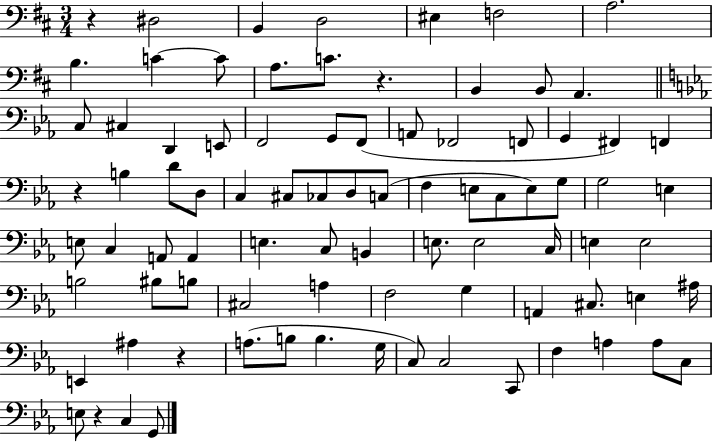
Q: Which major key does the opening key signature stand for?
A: D major